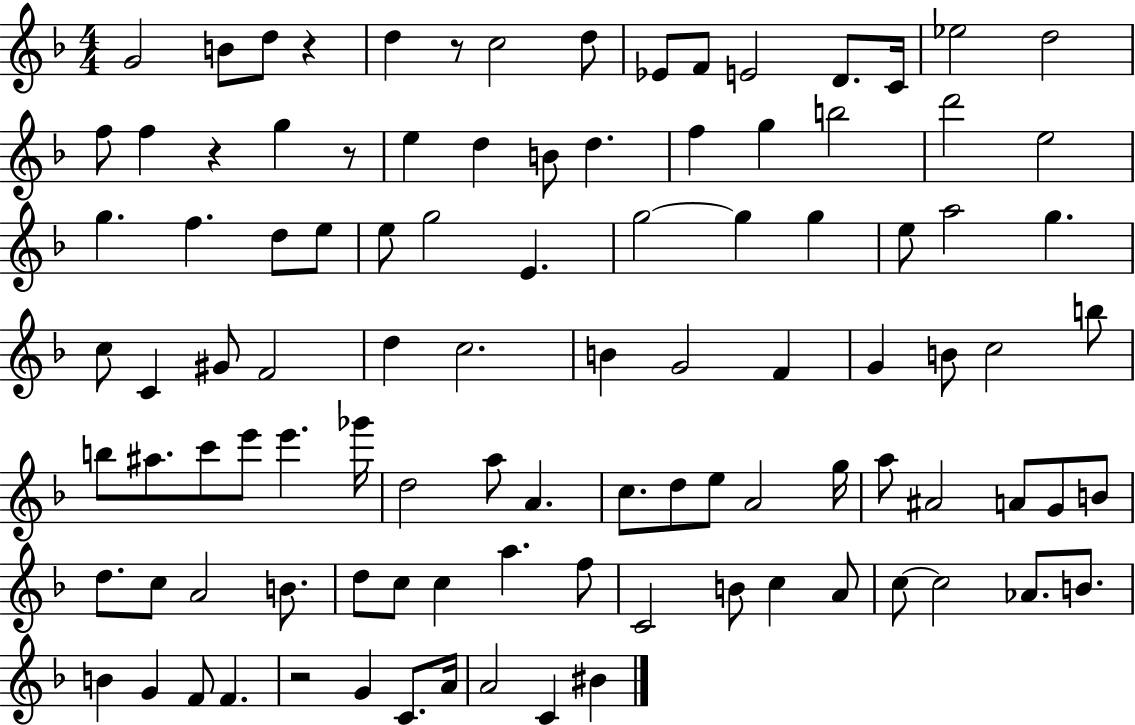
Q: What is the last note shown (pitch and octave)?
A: B#4